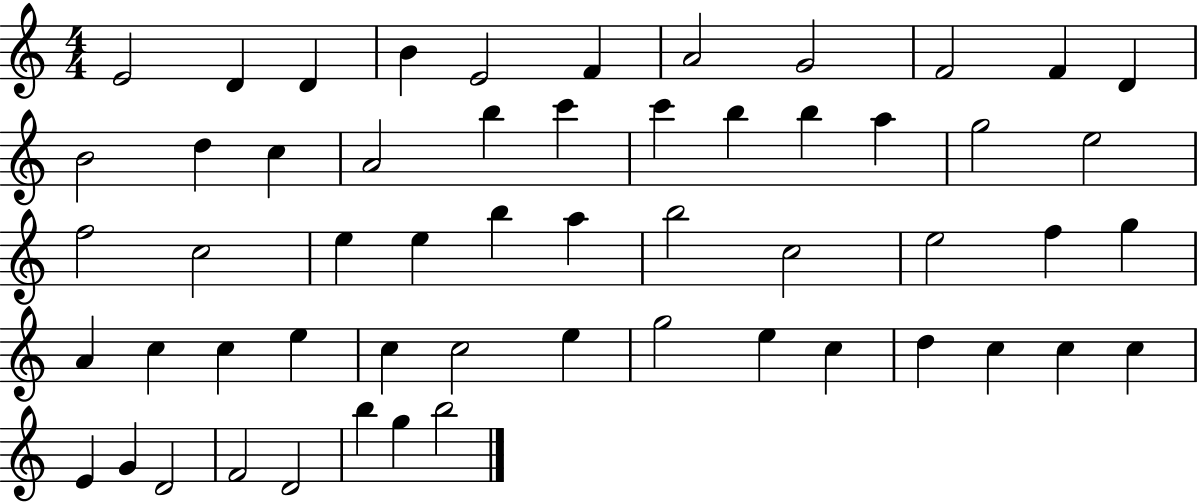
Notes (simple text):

E4/h D4/q D4/q B4/q E4/h F4/q A4/h G4/h F4/h F4/q D4/q B4/h D5/q C5/q A4/h B5/q C6/q C6/q B5/q B5/q A5/q G5/h E5/h F5/h C5/h E5/q E5/q B5/q A5/q B5/h C5/h E5/h F5/q G5/q A4/q C5/q C5/q E5/q C5/q C5/h E5/q G5/h E5/q C5/q D5/q C5/q C5/q C5/q E4/q G4/q D4/h F4/h D4/h B5/q G5/q B5/h